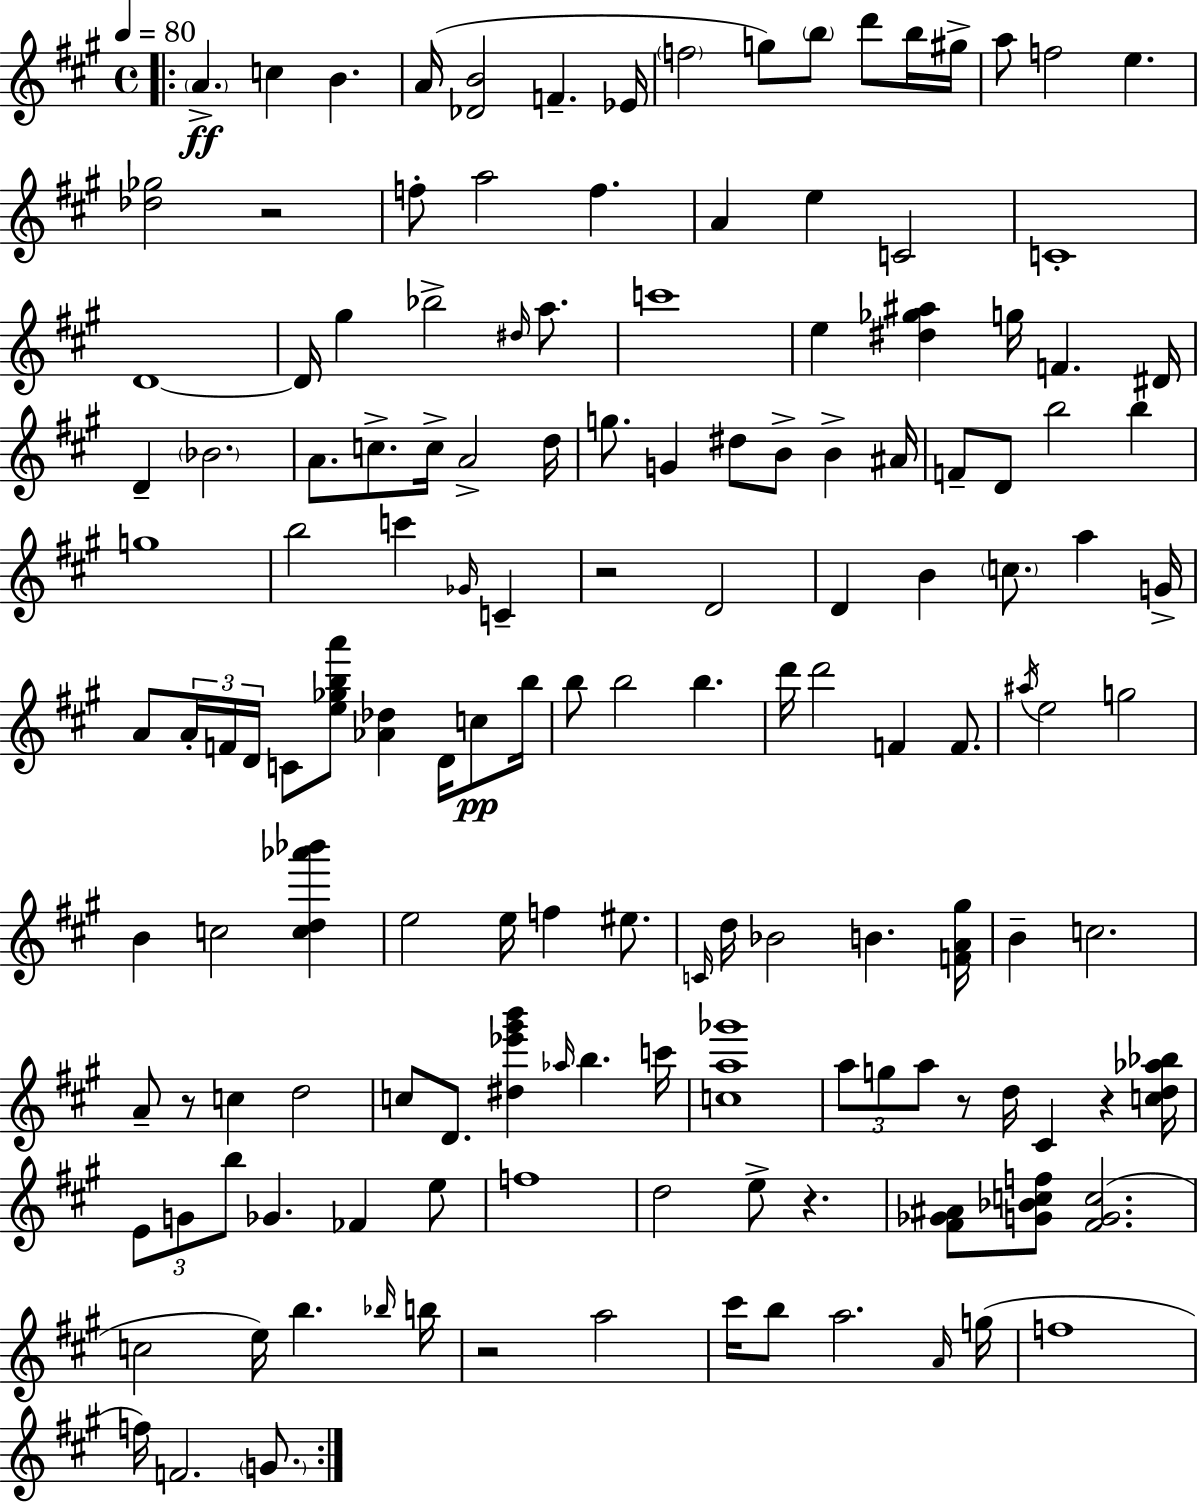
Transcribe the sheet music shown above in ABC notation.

X:1
T:
M:C
L:1/8
Q:1/4=80
K:A
|: !ff!!accent!A3 =c2 B3 | (A/2 [_DB]4 !tenuto!=F3 _E/2 | =f4 =g) b d' b/2 !accent!^g/2 | a =f4 e3 |
[_d_g]4 z4 | .=f a4 =f3 | A2 e2 =C4 | .=C8 |
D8- | D/2 g2 !accent!_b4 {^d/2} a3/2 | =c'8 | e2 [^d_g^a]2 =g/2 =F3 ^D/2 |
!tenuto!D2 _B6 | A3/2 !accent!=c3/2 !accent!=c/2 !accent!A4 d/2 | =g3/2 =G2 ^d !accent!B !accent!B2 ^A/2 | !tenuto!=F D b4 b2 |
=g8 | b4 =c'2 {_G/2} !tenuto!=C2 | z4 D4 | D2 B2 =c3/2 a2 !accent!=G/2 |
A (3.A/2 =F/2 D/2 =C [e_gba'] [_A_d]2 =D/2 !pp!=c b/2 | b b4 b3 | d'/2 d'4 =F2 =F3/2 | {/^a/2} e4 =g4 |
B2 =c4 [=cd_a'_b']2 | e4 e/2 =f2 ^e3/2 | {=C/2} d/2 _B4 =B3 [=FAg]/2 | !tenuto!B2 =c6 |
!tenuto!A z =c2 d4 | =c D3/2 [^d_e'g'b']2 {_a/2} b3 =c'/2 | [=ca_g']8 | (3a =g a z d/2 C2 z2 [=cd_a_b]/2 |
(3E =G b _G3 _F2 e | =f8 | d4 !accent!e z3 | [F_G^A] [=G_B=c=f] ([^F=G=c]6 |
=c4 e/2) b3 {_b/2} =b/2 | z4 a4 | c'/2 b a6 {A/2} (=g/2 | =f8 |
=f/2) =F6 =G3/2 :|